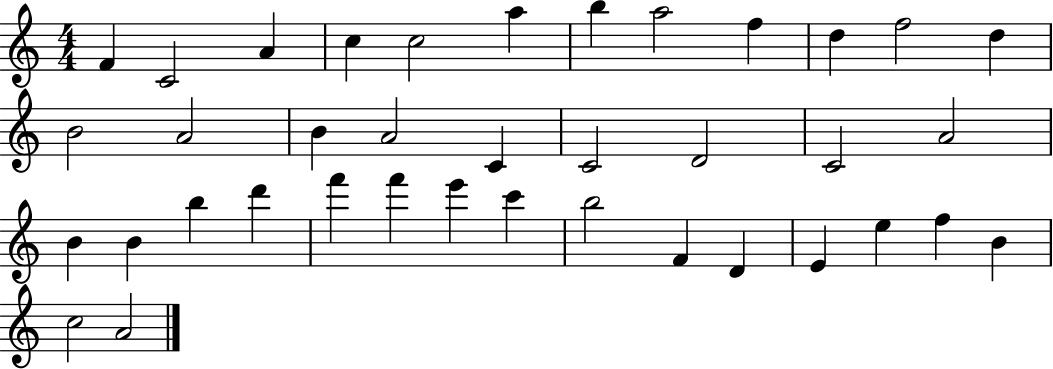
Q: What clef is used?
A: treble